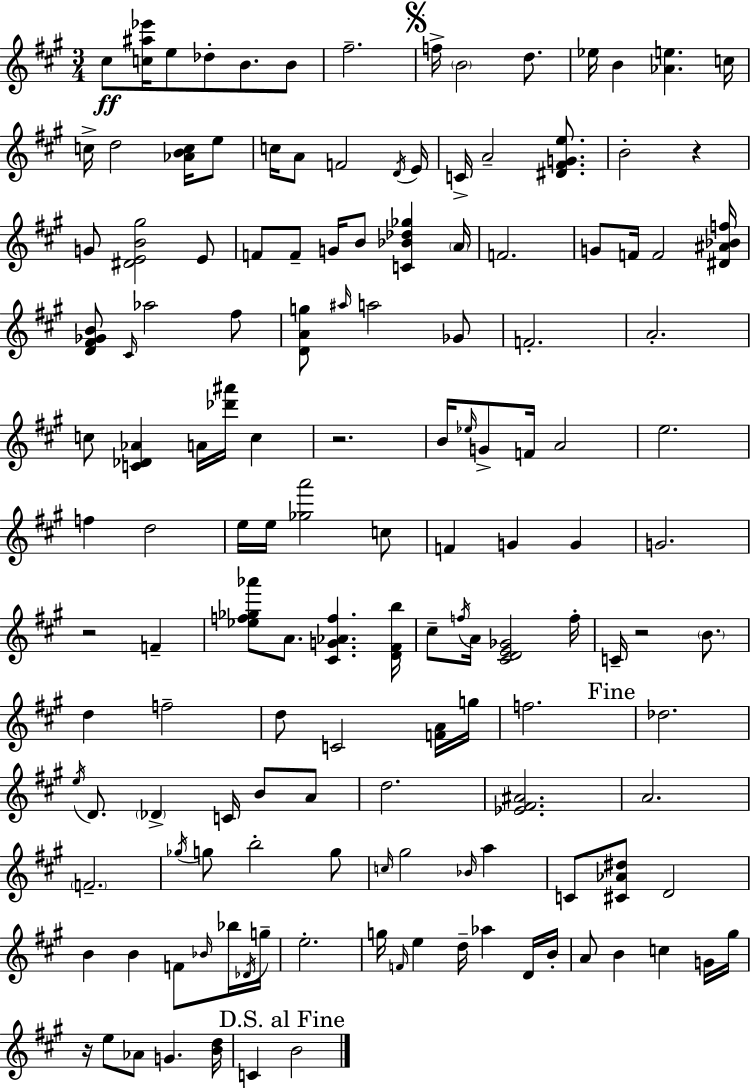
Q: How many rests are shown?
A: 5